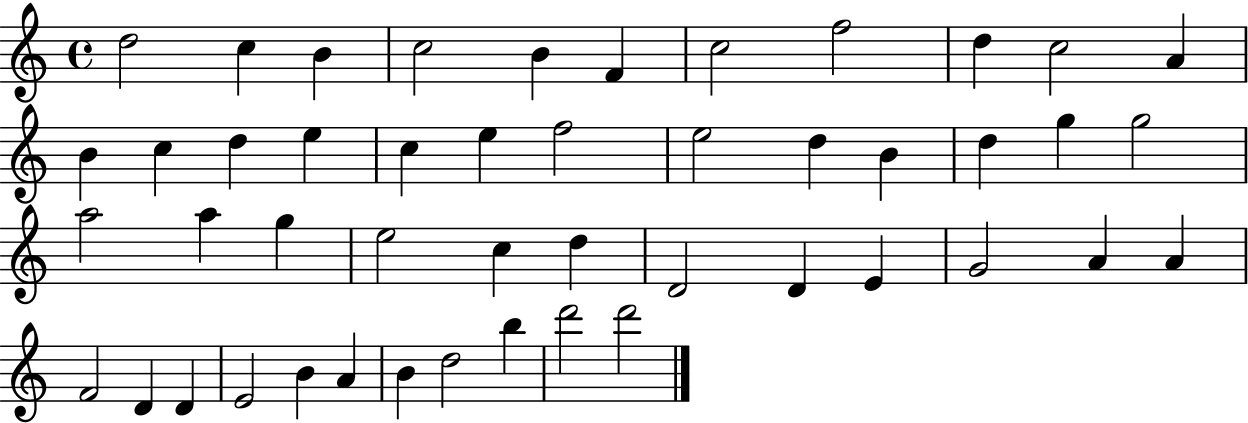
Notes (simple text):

D5/h C5/q B4/q C5/h B4/q F4/q C5/h F5/h D5/q C5/h A4/q B4/q C5/q D5/q E5/q C5/q E5/q F5/h E5/h D5/q B4/q D5/q G5/q G5/h A5/h A5/q G5/q E5/h C5/q D5/q D4/h D4/q E4/q G4/h A4/q A4/q F4/h D4/q D4/q E4/h B4/q A4/q B4/q D5/h B5/q D6/h D6/h